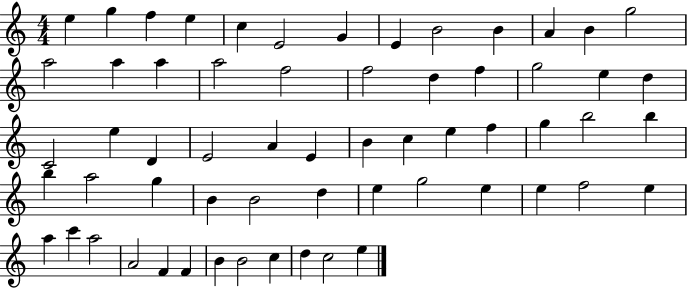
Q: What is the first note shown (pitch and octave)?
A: E5